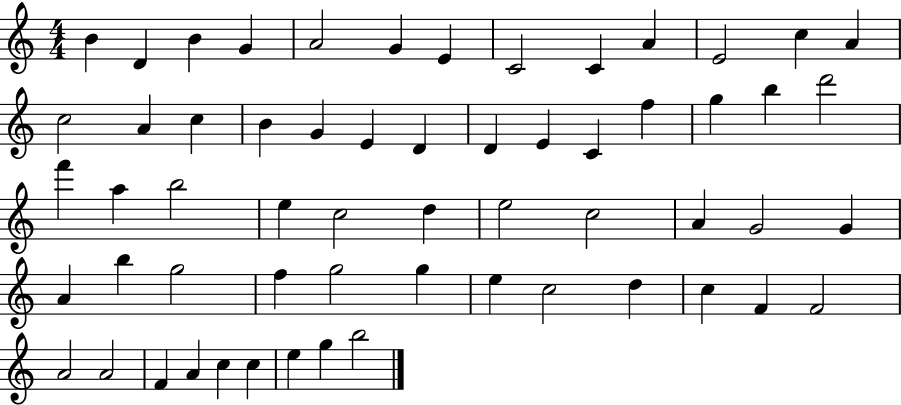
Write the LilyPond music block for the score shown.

{
  \clef treble
  \numericTimeSignature
  \time 4/4
  \key c \major
  b'4 d'4 b'4 g'4 | a'2 g'4 e'4 | c'2 c'4 a'4 | e'2 c''4 a'4 | \break c''2 a'4 c''4 | b'4 g'4 e'4 d'4 | d'4 e'4 c'4 f''4 | g''4 b''4 d'''2 | \break f'''4 a''4 b''2 | e''4 c''2 d''4 | e''2 c''2 | a'4 g'2 g'4 | \break a'4 b''4 g''2 | f''4 g''2 g''4 | e''4 c''2 d''4 | c''4 f'4 f'2 | \break a'2 a'2 | f'4 a'4 c''4 c''4 | e''4 g''4 b''2 | \bar "|."
}